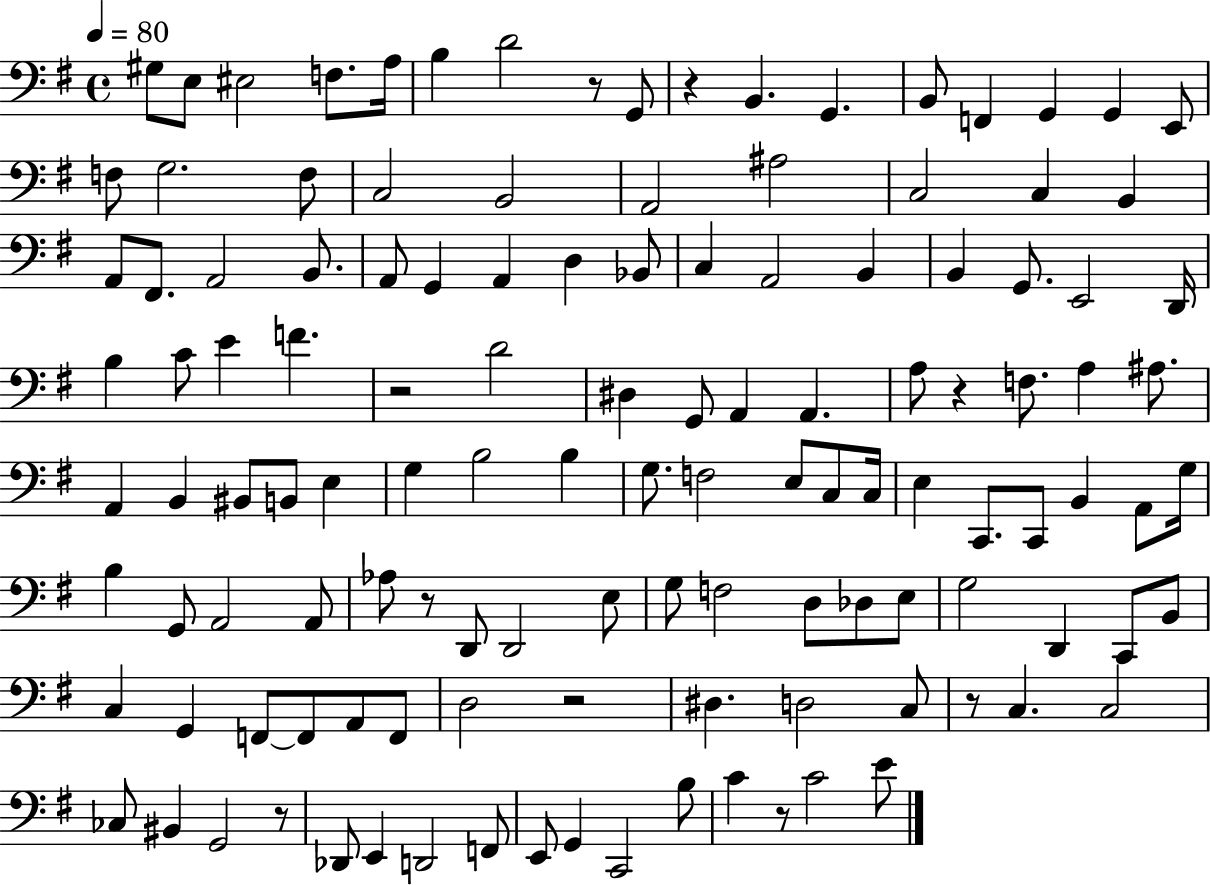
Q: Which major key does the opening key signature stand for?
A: G major